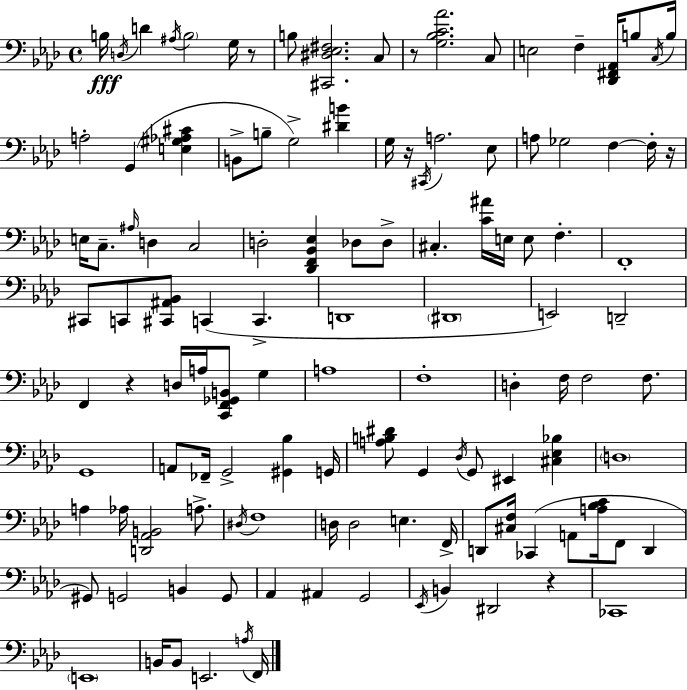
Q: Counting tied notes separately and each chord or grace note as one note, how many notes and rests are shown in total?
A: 120